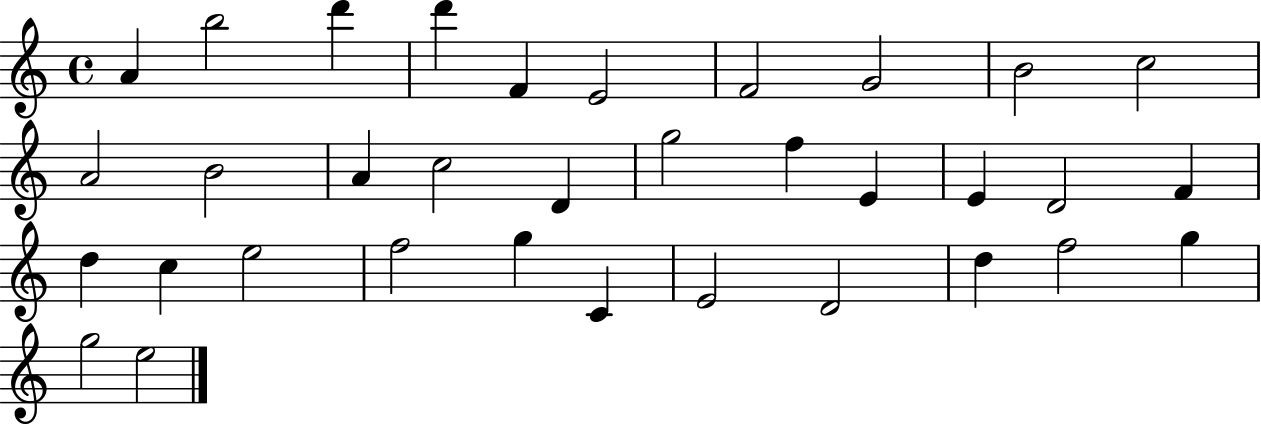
X:1
T:
M:C
L:1/8
K:C
A2 b4 d'2 | d'2 F2 E4 | F4 G4 | B4 c4 |
A4 B4 | A2 c4 D2 | g4 f2 E2 | E2 D4 F2 |
d2 c2 e4 | f4 g2 C2 | E4 D4 | d2 f4 g2 |
g4 e4 |]